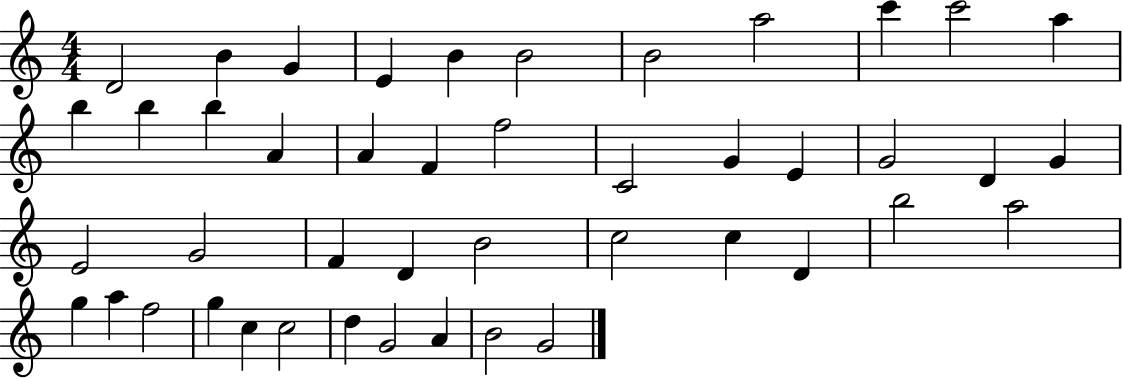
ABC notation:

X:1
T:
M:4/4
L:1/8
K:C
D4 B2 G2 | E2 B2 B4 | B4 a4 | c'2 c'4 a2 |
b2 b2 b2 A2 | A2 F2 f4 | C4 G2 E2 | G4 D2 G2 |
E4 G4 | F2 D2 B4 | c4 c2 D2 | b4 a4 |
g2 a2 f4 | g2 c2 c4 | d2 G4 A2 | B4 G4 |]